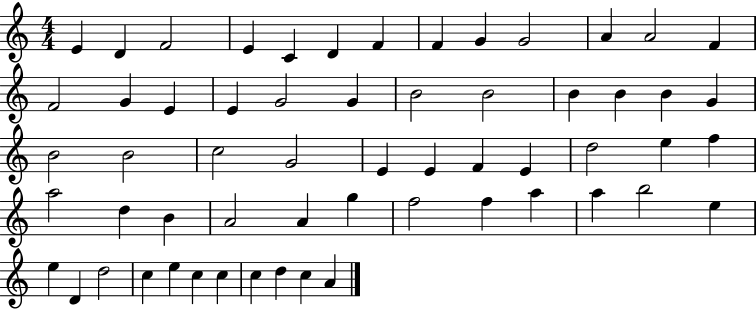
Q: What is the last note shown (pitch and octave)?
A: A4